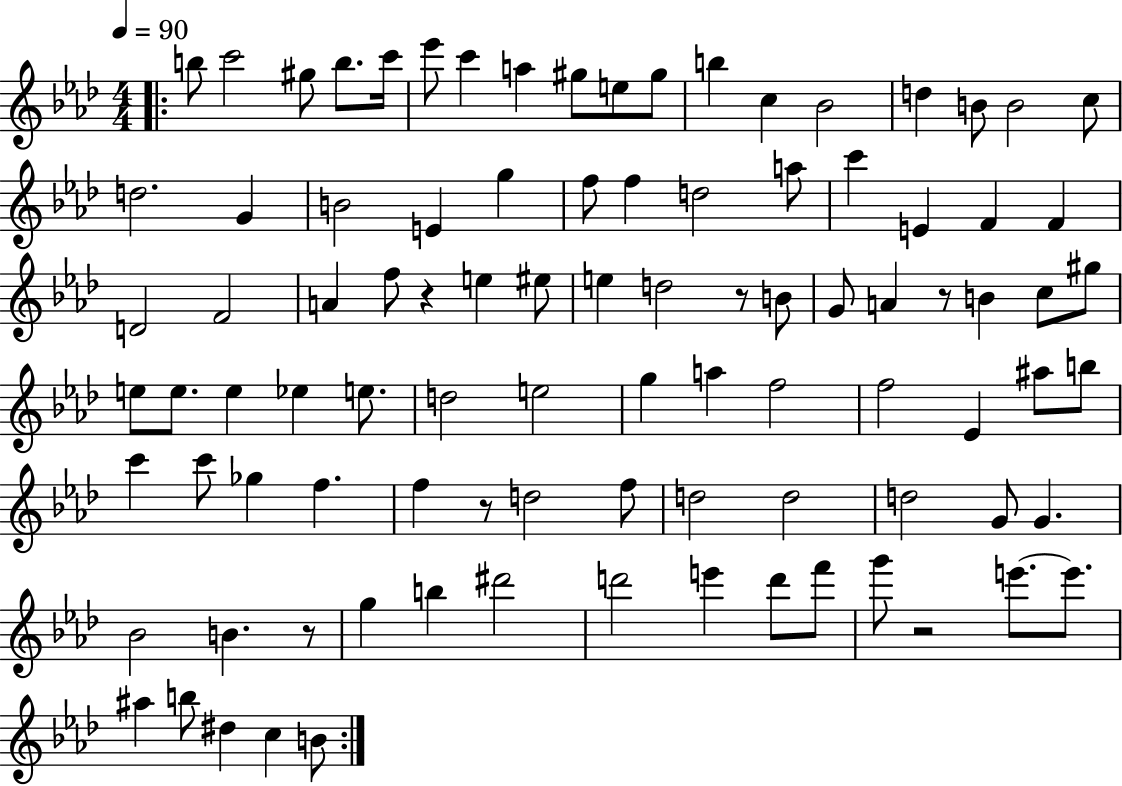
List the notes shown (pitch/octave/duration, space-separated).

B5/e C6/h G#5/e B5/e. C6/s Eb6/e C6/q A5/q G#5/e E5/e G#5/e B5/q C5/q Bb4/h D5/q B4/e B4/h C5/e D5/h. G4/q B4/h E4/q G5/q F5/e F5/q D5/h A5/e C6/q E4/q F4/q F4/q D4/h F4/h A4/q F5/e R/q E5/q E#5/e E5/q D5/h R/e B4/e G4/e A4/q R/e B4/q C5/e G#5/e E5/e E5/e. E5/q Eb5/q E5/e. D5/h E5/h G5/q A5/q F5/h F5/h Eb4/q A#5/e B5/e C6/q C6/e Gb5/q F5/q. F5/q R/e D5/h F5/e D5/h D5/h D5/h G4/e G4/q. Bb4/h B4/q. R/e G5/q B5/q D#6/h D6/h E6/q D6/e F6/e G6/e R/h E6/e. E6/e. A#5/q B5/e D#5/q C5/q B4/e